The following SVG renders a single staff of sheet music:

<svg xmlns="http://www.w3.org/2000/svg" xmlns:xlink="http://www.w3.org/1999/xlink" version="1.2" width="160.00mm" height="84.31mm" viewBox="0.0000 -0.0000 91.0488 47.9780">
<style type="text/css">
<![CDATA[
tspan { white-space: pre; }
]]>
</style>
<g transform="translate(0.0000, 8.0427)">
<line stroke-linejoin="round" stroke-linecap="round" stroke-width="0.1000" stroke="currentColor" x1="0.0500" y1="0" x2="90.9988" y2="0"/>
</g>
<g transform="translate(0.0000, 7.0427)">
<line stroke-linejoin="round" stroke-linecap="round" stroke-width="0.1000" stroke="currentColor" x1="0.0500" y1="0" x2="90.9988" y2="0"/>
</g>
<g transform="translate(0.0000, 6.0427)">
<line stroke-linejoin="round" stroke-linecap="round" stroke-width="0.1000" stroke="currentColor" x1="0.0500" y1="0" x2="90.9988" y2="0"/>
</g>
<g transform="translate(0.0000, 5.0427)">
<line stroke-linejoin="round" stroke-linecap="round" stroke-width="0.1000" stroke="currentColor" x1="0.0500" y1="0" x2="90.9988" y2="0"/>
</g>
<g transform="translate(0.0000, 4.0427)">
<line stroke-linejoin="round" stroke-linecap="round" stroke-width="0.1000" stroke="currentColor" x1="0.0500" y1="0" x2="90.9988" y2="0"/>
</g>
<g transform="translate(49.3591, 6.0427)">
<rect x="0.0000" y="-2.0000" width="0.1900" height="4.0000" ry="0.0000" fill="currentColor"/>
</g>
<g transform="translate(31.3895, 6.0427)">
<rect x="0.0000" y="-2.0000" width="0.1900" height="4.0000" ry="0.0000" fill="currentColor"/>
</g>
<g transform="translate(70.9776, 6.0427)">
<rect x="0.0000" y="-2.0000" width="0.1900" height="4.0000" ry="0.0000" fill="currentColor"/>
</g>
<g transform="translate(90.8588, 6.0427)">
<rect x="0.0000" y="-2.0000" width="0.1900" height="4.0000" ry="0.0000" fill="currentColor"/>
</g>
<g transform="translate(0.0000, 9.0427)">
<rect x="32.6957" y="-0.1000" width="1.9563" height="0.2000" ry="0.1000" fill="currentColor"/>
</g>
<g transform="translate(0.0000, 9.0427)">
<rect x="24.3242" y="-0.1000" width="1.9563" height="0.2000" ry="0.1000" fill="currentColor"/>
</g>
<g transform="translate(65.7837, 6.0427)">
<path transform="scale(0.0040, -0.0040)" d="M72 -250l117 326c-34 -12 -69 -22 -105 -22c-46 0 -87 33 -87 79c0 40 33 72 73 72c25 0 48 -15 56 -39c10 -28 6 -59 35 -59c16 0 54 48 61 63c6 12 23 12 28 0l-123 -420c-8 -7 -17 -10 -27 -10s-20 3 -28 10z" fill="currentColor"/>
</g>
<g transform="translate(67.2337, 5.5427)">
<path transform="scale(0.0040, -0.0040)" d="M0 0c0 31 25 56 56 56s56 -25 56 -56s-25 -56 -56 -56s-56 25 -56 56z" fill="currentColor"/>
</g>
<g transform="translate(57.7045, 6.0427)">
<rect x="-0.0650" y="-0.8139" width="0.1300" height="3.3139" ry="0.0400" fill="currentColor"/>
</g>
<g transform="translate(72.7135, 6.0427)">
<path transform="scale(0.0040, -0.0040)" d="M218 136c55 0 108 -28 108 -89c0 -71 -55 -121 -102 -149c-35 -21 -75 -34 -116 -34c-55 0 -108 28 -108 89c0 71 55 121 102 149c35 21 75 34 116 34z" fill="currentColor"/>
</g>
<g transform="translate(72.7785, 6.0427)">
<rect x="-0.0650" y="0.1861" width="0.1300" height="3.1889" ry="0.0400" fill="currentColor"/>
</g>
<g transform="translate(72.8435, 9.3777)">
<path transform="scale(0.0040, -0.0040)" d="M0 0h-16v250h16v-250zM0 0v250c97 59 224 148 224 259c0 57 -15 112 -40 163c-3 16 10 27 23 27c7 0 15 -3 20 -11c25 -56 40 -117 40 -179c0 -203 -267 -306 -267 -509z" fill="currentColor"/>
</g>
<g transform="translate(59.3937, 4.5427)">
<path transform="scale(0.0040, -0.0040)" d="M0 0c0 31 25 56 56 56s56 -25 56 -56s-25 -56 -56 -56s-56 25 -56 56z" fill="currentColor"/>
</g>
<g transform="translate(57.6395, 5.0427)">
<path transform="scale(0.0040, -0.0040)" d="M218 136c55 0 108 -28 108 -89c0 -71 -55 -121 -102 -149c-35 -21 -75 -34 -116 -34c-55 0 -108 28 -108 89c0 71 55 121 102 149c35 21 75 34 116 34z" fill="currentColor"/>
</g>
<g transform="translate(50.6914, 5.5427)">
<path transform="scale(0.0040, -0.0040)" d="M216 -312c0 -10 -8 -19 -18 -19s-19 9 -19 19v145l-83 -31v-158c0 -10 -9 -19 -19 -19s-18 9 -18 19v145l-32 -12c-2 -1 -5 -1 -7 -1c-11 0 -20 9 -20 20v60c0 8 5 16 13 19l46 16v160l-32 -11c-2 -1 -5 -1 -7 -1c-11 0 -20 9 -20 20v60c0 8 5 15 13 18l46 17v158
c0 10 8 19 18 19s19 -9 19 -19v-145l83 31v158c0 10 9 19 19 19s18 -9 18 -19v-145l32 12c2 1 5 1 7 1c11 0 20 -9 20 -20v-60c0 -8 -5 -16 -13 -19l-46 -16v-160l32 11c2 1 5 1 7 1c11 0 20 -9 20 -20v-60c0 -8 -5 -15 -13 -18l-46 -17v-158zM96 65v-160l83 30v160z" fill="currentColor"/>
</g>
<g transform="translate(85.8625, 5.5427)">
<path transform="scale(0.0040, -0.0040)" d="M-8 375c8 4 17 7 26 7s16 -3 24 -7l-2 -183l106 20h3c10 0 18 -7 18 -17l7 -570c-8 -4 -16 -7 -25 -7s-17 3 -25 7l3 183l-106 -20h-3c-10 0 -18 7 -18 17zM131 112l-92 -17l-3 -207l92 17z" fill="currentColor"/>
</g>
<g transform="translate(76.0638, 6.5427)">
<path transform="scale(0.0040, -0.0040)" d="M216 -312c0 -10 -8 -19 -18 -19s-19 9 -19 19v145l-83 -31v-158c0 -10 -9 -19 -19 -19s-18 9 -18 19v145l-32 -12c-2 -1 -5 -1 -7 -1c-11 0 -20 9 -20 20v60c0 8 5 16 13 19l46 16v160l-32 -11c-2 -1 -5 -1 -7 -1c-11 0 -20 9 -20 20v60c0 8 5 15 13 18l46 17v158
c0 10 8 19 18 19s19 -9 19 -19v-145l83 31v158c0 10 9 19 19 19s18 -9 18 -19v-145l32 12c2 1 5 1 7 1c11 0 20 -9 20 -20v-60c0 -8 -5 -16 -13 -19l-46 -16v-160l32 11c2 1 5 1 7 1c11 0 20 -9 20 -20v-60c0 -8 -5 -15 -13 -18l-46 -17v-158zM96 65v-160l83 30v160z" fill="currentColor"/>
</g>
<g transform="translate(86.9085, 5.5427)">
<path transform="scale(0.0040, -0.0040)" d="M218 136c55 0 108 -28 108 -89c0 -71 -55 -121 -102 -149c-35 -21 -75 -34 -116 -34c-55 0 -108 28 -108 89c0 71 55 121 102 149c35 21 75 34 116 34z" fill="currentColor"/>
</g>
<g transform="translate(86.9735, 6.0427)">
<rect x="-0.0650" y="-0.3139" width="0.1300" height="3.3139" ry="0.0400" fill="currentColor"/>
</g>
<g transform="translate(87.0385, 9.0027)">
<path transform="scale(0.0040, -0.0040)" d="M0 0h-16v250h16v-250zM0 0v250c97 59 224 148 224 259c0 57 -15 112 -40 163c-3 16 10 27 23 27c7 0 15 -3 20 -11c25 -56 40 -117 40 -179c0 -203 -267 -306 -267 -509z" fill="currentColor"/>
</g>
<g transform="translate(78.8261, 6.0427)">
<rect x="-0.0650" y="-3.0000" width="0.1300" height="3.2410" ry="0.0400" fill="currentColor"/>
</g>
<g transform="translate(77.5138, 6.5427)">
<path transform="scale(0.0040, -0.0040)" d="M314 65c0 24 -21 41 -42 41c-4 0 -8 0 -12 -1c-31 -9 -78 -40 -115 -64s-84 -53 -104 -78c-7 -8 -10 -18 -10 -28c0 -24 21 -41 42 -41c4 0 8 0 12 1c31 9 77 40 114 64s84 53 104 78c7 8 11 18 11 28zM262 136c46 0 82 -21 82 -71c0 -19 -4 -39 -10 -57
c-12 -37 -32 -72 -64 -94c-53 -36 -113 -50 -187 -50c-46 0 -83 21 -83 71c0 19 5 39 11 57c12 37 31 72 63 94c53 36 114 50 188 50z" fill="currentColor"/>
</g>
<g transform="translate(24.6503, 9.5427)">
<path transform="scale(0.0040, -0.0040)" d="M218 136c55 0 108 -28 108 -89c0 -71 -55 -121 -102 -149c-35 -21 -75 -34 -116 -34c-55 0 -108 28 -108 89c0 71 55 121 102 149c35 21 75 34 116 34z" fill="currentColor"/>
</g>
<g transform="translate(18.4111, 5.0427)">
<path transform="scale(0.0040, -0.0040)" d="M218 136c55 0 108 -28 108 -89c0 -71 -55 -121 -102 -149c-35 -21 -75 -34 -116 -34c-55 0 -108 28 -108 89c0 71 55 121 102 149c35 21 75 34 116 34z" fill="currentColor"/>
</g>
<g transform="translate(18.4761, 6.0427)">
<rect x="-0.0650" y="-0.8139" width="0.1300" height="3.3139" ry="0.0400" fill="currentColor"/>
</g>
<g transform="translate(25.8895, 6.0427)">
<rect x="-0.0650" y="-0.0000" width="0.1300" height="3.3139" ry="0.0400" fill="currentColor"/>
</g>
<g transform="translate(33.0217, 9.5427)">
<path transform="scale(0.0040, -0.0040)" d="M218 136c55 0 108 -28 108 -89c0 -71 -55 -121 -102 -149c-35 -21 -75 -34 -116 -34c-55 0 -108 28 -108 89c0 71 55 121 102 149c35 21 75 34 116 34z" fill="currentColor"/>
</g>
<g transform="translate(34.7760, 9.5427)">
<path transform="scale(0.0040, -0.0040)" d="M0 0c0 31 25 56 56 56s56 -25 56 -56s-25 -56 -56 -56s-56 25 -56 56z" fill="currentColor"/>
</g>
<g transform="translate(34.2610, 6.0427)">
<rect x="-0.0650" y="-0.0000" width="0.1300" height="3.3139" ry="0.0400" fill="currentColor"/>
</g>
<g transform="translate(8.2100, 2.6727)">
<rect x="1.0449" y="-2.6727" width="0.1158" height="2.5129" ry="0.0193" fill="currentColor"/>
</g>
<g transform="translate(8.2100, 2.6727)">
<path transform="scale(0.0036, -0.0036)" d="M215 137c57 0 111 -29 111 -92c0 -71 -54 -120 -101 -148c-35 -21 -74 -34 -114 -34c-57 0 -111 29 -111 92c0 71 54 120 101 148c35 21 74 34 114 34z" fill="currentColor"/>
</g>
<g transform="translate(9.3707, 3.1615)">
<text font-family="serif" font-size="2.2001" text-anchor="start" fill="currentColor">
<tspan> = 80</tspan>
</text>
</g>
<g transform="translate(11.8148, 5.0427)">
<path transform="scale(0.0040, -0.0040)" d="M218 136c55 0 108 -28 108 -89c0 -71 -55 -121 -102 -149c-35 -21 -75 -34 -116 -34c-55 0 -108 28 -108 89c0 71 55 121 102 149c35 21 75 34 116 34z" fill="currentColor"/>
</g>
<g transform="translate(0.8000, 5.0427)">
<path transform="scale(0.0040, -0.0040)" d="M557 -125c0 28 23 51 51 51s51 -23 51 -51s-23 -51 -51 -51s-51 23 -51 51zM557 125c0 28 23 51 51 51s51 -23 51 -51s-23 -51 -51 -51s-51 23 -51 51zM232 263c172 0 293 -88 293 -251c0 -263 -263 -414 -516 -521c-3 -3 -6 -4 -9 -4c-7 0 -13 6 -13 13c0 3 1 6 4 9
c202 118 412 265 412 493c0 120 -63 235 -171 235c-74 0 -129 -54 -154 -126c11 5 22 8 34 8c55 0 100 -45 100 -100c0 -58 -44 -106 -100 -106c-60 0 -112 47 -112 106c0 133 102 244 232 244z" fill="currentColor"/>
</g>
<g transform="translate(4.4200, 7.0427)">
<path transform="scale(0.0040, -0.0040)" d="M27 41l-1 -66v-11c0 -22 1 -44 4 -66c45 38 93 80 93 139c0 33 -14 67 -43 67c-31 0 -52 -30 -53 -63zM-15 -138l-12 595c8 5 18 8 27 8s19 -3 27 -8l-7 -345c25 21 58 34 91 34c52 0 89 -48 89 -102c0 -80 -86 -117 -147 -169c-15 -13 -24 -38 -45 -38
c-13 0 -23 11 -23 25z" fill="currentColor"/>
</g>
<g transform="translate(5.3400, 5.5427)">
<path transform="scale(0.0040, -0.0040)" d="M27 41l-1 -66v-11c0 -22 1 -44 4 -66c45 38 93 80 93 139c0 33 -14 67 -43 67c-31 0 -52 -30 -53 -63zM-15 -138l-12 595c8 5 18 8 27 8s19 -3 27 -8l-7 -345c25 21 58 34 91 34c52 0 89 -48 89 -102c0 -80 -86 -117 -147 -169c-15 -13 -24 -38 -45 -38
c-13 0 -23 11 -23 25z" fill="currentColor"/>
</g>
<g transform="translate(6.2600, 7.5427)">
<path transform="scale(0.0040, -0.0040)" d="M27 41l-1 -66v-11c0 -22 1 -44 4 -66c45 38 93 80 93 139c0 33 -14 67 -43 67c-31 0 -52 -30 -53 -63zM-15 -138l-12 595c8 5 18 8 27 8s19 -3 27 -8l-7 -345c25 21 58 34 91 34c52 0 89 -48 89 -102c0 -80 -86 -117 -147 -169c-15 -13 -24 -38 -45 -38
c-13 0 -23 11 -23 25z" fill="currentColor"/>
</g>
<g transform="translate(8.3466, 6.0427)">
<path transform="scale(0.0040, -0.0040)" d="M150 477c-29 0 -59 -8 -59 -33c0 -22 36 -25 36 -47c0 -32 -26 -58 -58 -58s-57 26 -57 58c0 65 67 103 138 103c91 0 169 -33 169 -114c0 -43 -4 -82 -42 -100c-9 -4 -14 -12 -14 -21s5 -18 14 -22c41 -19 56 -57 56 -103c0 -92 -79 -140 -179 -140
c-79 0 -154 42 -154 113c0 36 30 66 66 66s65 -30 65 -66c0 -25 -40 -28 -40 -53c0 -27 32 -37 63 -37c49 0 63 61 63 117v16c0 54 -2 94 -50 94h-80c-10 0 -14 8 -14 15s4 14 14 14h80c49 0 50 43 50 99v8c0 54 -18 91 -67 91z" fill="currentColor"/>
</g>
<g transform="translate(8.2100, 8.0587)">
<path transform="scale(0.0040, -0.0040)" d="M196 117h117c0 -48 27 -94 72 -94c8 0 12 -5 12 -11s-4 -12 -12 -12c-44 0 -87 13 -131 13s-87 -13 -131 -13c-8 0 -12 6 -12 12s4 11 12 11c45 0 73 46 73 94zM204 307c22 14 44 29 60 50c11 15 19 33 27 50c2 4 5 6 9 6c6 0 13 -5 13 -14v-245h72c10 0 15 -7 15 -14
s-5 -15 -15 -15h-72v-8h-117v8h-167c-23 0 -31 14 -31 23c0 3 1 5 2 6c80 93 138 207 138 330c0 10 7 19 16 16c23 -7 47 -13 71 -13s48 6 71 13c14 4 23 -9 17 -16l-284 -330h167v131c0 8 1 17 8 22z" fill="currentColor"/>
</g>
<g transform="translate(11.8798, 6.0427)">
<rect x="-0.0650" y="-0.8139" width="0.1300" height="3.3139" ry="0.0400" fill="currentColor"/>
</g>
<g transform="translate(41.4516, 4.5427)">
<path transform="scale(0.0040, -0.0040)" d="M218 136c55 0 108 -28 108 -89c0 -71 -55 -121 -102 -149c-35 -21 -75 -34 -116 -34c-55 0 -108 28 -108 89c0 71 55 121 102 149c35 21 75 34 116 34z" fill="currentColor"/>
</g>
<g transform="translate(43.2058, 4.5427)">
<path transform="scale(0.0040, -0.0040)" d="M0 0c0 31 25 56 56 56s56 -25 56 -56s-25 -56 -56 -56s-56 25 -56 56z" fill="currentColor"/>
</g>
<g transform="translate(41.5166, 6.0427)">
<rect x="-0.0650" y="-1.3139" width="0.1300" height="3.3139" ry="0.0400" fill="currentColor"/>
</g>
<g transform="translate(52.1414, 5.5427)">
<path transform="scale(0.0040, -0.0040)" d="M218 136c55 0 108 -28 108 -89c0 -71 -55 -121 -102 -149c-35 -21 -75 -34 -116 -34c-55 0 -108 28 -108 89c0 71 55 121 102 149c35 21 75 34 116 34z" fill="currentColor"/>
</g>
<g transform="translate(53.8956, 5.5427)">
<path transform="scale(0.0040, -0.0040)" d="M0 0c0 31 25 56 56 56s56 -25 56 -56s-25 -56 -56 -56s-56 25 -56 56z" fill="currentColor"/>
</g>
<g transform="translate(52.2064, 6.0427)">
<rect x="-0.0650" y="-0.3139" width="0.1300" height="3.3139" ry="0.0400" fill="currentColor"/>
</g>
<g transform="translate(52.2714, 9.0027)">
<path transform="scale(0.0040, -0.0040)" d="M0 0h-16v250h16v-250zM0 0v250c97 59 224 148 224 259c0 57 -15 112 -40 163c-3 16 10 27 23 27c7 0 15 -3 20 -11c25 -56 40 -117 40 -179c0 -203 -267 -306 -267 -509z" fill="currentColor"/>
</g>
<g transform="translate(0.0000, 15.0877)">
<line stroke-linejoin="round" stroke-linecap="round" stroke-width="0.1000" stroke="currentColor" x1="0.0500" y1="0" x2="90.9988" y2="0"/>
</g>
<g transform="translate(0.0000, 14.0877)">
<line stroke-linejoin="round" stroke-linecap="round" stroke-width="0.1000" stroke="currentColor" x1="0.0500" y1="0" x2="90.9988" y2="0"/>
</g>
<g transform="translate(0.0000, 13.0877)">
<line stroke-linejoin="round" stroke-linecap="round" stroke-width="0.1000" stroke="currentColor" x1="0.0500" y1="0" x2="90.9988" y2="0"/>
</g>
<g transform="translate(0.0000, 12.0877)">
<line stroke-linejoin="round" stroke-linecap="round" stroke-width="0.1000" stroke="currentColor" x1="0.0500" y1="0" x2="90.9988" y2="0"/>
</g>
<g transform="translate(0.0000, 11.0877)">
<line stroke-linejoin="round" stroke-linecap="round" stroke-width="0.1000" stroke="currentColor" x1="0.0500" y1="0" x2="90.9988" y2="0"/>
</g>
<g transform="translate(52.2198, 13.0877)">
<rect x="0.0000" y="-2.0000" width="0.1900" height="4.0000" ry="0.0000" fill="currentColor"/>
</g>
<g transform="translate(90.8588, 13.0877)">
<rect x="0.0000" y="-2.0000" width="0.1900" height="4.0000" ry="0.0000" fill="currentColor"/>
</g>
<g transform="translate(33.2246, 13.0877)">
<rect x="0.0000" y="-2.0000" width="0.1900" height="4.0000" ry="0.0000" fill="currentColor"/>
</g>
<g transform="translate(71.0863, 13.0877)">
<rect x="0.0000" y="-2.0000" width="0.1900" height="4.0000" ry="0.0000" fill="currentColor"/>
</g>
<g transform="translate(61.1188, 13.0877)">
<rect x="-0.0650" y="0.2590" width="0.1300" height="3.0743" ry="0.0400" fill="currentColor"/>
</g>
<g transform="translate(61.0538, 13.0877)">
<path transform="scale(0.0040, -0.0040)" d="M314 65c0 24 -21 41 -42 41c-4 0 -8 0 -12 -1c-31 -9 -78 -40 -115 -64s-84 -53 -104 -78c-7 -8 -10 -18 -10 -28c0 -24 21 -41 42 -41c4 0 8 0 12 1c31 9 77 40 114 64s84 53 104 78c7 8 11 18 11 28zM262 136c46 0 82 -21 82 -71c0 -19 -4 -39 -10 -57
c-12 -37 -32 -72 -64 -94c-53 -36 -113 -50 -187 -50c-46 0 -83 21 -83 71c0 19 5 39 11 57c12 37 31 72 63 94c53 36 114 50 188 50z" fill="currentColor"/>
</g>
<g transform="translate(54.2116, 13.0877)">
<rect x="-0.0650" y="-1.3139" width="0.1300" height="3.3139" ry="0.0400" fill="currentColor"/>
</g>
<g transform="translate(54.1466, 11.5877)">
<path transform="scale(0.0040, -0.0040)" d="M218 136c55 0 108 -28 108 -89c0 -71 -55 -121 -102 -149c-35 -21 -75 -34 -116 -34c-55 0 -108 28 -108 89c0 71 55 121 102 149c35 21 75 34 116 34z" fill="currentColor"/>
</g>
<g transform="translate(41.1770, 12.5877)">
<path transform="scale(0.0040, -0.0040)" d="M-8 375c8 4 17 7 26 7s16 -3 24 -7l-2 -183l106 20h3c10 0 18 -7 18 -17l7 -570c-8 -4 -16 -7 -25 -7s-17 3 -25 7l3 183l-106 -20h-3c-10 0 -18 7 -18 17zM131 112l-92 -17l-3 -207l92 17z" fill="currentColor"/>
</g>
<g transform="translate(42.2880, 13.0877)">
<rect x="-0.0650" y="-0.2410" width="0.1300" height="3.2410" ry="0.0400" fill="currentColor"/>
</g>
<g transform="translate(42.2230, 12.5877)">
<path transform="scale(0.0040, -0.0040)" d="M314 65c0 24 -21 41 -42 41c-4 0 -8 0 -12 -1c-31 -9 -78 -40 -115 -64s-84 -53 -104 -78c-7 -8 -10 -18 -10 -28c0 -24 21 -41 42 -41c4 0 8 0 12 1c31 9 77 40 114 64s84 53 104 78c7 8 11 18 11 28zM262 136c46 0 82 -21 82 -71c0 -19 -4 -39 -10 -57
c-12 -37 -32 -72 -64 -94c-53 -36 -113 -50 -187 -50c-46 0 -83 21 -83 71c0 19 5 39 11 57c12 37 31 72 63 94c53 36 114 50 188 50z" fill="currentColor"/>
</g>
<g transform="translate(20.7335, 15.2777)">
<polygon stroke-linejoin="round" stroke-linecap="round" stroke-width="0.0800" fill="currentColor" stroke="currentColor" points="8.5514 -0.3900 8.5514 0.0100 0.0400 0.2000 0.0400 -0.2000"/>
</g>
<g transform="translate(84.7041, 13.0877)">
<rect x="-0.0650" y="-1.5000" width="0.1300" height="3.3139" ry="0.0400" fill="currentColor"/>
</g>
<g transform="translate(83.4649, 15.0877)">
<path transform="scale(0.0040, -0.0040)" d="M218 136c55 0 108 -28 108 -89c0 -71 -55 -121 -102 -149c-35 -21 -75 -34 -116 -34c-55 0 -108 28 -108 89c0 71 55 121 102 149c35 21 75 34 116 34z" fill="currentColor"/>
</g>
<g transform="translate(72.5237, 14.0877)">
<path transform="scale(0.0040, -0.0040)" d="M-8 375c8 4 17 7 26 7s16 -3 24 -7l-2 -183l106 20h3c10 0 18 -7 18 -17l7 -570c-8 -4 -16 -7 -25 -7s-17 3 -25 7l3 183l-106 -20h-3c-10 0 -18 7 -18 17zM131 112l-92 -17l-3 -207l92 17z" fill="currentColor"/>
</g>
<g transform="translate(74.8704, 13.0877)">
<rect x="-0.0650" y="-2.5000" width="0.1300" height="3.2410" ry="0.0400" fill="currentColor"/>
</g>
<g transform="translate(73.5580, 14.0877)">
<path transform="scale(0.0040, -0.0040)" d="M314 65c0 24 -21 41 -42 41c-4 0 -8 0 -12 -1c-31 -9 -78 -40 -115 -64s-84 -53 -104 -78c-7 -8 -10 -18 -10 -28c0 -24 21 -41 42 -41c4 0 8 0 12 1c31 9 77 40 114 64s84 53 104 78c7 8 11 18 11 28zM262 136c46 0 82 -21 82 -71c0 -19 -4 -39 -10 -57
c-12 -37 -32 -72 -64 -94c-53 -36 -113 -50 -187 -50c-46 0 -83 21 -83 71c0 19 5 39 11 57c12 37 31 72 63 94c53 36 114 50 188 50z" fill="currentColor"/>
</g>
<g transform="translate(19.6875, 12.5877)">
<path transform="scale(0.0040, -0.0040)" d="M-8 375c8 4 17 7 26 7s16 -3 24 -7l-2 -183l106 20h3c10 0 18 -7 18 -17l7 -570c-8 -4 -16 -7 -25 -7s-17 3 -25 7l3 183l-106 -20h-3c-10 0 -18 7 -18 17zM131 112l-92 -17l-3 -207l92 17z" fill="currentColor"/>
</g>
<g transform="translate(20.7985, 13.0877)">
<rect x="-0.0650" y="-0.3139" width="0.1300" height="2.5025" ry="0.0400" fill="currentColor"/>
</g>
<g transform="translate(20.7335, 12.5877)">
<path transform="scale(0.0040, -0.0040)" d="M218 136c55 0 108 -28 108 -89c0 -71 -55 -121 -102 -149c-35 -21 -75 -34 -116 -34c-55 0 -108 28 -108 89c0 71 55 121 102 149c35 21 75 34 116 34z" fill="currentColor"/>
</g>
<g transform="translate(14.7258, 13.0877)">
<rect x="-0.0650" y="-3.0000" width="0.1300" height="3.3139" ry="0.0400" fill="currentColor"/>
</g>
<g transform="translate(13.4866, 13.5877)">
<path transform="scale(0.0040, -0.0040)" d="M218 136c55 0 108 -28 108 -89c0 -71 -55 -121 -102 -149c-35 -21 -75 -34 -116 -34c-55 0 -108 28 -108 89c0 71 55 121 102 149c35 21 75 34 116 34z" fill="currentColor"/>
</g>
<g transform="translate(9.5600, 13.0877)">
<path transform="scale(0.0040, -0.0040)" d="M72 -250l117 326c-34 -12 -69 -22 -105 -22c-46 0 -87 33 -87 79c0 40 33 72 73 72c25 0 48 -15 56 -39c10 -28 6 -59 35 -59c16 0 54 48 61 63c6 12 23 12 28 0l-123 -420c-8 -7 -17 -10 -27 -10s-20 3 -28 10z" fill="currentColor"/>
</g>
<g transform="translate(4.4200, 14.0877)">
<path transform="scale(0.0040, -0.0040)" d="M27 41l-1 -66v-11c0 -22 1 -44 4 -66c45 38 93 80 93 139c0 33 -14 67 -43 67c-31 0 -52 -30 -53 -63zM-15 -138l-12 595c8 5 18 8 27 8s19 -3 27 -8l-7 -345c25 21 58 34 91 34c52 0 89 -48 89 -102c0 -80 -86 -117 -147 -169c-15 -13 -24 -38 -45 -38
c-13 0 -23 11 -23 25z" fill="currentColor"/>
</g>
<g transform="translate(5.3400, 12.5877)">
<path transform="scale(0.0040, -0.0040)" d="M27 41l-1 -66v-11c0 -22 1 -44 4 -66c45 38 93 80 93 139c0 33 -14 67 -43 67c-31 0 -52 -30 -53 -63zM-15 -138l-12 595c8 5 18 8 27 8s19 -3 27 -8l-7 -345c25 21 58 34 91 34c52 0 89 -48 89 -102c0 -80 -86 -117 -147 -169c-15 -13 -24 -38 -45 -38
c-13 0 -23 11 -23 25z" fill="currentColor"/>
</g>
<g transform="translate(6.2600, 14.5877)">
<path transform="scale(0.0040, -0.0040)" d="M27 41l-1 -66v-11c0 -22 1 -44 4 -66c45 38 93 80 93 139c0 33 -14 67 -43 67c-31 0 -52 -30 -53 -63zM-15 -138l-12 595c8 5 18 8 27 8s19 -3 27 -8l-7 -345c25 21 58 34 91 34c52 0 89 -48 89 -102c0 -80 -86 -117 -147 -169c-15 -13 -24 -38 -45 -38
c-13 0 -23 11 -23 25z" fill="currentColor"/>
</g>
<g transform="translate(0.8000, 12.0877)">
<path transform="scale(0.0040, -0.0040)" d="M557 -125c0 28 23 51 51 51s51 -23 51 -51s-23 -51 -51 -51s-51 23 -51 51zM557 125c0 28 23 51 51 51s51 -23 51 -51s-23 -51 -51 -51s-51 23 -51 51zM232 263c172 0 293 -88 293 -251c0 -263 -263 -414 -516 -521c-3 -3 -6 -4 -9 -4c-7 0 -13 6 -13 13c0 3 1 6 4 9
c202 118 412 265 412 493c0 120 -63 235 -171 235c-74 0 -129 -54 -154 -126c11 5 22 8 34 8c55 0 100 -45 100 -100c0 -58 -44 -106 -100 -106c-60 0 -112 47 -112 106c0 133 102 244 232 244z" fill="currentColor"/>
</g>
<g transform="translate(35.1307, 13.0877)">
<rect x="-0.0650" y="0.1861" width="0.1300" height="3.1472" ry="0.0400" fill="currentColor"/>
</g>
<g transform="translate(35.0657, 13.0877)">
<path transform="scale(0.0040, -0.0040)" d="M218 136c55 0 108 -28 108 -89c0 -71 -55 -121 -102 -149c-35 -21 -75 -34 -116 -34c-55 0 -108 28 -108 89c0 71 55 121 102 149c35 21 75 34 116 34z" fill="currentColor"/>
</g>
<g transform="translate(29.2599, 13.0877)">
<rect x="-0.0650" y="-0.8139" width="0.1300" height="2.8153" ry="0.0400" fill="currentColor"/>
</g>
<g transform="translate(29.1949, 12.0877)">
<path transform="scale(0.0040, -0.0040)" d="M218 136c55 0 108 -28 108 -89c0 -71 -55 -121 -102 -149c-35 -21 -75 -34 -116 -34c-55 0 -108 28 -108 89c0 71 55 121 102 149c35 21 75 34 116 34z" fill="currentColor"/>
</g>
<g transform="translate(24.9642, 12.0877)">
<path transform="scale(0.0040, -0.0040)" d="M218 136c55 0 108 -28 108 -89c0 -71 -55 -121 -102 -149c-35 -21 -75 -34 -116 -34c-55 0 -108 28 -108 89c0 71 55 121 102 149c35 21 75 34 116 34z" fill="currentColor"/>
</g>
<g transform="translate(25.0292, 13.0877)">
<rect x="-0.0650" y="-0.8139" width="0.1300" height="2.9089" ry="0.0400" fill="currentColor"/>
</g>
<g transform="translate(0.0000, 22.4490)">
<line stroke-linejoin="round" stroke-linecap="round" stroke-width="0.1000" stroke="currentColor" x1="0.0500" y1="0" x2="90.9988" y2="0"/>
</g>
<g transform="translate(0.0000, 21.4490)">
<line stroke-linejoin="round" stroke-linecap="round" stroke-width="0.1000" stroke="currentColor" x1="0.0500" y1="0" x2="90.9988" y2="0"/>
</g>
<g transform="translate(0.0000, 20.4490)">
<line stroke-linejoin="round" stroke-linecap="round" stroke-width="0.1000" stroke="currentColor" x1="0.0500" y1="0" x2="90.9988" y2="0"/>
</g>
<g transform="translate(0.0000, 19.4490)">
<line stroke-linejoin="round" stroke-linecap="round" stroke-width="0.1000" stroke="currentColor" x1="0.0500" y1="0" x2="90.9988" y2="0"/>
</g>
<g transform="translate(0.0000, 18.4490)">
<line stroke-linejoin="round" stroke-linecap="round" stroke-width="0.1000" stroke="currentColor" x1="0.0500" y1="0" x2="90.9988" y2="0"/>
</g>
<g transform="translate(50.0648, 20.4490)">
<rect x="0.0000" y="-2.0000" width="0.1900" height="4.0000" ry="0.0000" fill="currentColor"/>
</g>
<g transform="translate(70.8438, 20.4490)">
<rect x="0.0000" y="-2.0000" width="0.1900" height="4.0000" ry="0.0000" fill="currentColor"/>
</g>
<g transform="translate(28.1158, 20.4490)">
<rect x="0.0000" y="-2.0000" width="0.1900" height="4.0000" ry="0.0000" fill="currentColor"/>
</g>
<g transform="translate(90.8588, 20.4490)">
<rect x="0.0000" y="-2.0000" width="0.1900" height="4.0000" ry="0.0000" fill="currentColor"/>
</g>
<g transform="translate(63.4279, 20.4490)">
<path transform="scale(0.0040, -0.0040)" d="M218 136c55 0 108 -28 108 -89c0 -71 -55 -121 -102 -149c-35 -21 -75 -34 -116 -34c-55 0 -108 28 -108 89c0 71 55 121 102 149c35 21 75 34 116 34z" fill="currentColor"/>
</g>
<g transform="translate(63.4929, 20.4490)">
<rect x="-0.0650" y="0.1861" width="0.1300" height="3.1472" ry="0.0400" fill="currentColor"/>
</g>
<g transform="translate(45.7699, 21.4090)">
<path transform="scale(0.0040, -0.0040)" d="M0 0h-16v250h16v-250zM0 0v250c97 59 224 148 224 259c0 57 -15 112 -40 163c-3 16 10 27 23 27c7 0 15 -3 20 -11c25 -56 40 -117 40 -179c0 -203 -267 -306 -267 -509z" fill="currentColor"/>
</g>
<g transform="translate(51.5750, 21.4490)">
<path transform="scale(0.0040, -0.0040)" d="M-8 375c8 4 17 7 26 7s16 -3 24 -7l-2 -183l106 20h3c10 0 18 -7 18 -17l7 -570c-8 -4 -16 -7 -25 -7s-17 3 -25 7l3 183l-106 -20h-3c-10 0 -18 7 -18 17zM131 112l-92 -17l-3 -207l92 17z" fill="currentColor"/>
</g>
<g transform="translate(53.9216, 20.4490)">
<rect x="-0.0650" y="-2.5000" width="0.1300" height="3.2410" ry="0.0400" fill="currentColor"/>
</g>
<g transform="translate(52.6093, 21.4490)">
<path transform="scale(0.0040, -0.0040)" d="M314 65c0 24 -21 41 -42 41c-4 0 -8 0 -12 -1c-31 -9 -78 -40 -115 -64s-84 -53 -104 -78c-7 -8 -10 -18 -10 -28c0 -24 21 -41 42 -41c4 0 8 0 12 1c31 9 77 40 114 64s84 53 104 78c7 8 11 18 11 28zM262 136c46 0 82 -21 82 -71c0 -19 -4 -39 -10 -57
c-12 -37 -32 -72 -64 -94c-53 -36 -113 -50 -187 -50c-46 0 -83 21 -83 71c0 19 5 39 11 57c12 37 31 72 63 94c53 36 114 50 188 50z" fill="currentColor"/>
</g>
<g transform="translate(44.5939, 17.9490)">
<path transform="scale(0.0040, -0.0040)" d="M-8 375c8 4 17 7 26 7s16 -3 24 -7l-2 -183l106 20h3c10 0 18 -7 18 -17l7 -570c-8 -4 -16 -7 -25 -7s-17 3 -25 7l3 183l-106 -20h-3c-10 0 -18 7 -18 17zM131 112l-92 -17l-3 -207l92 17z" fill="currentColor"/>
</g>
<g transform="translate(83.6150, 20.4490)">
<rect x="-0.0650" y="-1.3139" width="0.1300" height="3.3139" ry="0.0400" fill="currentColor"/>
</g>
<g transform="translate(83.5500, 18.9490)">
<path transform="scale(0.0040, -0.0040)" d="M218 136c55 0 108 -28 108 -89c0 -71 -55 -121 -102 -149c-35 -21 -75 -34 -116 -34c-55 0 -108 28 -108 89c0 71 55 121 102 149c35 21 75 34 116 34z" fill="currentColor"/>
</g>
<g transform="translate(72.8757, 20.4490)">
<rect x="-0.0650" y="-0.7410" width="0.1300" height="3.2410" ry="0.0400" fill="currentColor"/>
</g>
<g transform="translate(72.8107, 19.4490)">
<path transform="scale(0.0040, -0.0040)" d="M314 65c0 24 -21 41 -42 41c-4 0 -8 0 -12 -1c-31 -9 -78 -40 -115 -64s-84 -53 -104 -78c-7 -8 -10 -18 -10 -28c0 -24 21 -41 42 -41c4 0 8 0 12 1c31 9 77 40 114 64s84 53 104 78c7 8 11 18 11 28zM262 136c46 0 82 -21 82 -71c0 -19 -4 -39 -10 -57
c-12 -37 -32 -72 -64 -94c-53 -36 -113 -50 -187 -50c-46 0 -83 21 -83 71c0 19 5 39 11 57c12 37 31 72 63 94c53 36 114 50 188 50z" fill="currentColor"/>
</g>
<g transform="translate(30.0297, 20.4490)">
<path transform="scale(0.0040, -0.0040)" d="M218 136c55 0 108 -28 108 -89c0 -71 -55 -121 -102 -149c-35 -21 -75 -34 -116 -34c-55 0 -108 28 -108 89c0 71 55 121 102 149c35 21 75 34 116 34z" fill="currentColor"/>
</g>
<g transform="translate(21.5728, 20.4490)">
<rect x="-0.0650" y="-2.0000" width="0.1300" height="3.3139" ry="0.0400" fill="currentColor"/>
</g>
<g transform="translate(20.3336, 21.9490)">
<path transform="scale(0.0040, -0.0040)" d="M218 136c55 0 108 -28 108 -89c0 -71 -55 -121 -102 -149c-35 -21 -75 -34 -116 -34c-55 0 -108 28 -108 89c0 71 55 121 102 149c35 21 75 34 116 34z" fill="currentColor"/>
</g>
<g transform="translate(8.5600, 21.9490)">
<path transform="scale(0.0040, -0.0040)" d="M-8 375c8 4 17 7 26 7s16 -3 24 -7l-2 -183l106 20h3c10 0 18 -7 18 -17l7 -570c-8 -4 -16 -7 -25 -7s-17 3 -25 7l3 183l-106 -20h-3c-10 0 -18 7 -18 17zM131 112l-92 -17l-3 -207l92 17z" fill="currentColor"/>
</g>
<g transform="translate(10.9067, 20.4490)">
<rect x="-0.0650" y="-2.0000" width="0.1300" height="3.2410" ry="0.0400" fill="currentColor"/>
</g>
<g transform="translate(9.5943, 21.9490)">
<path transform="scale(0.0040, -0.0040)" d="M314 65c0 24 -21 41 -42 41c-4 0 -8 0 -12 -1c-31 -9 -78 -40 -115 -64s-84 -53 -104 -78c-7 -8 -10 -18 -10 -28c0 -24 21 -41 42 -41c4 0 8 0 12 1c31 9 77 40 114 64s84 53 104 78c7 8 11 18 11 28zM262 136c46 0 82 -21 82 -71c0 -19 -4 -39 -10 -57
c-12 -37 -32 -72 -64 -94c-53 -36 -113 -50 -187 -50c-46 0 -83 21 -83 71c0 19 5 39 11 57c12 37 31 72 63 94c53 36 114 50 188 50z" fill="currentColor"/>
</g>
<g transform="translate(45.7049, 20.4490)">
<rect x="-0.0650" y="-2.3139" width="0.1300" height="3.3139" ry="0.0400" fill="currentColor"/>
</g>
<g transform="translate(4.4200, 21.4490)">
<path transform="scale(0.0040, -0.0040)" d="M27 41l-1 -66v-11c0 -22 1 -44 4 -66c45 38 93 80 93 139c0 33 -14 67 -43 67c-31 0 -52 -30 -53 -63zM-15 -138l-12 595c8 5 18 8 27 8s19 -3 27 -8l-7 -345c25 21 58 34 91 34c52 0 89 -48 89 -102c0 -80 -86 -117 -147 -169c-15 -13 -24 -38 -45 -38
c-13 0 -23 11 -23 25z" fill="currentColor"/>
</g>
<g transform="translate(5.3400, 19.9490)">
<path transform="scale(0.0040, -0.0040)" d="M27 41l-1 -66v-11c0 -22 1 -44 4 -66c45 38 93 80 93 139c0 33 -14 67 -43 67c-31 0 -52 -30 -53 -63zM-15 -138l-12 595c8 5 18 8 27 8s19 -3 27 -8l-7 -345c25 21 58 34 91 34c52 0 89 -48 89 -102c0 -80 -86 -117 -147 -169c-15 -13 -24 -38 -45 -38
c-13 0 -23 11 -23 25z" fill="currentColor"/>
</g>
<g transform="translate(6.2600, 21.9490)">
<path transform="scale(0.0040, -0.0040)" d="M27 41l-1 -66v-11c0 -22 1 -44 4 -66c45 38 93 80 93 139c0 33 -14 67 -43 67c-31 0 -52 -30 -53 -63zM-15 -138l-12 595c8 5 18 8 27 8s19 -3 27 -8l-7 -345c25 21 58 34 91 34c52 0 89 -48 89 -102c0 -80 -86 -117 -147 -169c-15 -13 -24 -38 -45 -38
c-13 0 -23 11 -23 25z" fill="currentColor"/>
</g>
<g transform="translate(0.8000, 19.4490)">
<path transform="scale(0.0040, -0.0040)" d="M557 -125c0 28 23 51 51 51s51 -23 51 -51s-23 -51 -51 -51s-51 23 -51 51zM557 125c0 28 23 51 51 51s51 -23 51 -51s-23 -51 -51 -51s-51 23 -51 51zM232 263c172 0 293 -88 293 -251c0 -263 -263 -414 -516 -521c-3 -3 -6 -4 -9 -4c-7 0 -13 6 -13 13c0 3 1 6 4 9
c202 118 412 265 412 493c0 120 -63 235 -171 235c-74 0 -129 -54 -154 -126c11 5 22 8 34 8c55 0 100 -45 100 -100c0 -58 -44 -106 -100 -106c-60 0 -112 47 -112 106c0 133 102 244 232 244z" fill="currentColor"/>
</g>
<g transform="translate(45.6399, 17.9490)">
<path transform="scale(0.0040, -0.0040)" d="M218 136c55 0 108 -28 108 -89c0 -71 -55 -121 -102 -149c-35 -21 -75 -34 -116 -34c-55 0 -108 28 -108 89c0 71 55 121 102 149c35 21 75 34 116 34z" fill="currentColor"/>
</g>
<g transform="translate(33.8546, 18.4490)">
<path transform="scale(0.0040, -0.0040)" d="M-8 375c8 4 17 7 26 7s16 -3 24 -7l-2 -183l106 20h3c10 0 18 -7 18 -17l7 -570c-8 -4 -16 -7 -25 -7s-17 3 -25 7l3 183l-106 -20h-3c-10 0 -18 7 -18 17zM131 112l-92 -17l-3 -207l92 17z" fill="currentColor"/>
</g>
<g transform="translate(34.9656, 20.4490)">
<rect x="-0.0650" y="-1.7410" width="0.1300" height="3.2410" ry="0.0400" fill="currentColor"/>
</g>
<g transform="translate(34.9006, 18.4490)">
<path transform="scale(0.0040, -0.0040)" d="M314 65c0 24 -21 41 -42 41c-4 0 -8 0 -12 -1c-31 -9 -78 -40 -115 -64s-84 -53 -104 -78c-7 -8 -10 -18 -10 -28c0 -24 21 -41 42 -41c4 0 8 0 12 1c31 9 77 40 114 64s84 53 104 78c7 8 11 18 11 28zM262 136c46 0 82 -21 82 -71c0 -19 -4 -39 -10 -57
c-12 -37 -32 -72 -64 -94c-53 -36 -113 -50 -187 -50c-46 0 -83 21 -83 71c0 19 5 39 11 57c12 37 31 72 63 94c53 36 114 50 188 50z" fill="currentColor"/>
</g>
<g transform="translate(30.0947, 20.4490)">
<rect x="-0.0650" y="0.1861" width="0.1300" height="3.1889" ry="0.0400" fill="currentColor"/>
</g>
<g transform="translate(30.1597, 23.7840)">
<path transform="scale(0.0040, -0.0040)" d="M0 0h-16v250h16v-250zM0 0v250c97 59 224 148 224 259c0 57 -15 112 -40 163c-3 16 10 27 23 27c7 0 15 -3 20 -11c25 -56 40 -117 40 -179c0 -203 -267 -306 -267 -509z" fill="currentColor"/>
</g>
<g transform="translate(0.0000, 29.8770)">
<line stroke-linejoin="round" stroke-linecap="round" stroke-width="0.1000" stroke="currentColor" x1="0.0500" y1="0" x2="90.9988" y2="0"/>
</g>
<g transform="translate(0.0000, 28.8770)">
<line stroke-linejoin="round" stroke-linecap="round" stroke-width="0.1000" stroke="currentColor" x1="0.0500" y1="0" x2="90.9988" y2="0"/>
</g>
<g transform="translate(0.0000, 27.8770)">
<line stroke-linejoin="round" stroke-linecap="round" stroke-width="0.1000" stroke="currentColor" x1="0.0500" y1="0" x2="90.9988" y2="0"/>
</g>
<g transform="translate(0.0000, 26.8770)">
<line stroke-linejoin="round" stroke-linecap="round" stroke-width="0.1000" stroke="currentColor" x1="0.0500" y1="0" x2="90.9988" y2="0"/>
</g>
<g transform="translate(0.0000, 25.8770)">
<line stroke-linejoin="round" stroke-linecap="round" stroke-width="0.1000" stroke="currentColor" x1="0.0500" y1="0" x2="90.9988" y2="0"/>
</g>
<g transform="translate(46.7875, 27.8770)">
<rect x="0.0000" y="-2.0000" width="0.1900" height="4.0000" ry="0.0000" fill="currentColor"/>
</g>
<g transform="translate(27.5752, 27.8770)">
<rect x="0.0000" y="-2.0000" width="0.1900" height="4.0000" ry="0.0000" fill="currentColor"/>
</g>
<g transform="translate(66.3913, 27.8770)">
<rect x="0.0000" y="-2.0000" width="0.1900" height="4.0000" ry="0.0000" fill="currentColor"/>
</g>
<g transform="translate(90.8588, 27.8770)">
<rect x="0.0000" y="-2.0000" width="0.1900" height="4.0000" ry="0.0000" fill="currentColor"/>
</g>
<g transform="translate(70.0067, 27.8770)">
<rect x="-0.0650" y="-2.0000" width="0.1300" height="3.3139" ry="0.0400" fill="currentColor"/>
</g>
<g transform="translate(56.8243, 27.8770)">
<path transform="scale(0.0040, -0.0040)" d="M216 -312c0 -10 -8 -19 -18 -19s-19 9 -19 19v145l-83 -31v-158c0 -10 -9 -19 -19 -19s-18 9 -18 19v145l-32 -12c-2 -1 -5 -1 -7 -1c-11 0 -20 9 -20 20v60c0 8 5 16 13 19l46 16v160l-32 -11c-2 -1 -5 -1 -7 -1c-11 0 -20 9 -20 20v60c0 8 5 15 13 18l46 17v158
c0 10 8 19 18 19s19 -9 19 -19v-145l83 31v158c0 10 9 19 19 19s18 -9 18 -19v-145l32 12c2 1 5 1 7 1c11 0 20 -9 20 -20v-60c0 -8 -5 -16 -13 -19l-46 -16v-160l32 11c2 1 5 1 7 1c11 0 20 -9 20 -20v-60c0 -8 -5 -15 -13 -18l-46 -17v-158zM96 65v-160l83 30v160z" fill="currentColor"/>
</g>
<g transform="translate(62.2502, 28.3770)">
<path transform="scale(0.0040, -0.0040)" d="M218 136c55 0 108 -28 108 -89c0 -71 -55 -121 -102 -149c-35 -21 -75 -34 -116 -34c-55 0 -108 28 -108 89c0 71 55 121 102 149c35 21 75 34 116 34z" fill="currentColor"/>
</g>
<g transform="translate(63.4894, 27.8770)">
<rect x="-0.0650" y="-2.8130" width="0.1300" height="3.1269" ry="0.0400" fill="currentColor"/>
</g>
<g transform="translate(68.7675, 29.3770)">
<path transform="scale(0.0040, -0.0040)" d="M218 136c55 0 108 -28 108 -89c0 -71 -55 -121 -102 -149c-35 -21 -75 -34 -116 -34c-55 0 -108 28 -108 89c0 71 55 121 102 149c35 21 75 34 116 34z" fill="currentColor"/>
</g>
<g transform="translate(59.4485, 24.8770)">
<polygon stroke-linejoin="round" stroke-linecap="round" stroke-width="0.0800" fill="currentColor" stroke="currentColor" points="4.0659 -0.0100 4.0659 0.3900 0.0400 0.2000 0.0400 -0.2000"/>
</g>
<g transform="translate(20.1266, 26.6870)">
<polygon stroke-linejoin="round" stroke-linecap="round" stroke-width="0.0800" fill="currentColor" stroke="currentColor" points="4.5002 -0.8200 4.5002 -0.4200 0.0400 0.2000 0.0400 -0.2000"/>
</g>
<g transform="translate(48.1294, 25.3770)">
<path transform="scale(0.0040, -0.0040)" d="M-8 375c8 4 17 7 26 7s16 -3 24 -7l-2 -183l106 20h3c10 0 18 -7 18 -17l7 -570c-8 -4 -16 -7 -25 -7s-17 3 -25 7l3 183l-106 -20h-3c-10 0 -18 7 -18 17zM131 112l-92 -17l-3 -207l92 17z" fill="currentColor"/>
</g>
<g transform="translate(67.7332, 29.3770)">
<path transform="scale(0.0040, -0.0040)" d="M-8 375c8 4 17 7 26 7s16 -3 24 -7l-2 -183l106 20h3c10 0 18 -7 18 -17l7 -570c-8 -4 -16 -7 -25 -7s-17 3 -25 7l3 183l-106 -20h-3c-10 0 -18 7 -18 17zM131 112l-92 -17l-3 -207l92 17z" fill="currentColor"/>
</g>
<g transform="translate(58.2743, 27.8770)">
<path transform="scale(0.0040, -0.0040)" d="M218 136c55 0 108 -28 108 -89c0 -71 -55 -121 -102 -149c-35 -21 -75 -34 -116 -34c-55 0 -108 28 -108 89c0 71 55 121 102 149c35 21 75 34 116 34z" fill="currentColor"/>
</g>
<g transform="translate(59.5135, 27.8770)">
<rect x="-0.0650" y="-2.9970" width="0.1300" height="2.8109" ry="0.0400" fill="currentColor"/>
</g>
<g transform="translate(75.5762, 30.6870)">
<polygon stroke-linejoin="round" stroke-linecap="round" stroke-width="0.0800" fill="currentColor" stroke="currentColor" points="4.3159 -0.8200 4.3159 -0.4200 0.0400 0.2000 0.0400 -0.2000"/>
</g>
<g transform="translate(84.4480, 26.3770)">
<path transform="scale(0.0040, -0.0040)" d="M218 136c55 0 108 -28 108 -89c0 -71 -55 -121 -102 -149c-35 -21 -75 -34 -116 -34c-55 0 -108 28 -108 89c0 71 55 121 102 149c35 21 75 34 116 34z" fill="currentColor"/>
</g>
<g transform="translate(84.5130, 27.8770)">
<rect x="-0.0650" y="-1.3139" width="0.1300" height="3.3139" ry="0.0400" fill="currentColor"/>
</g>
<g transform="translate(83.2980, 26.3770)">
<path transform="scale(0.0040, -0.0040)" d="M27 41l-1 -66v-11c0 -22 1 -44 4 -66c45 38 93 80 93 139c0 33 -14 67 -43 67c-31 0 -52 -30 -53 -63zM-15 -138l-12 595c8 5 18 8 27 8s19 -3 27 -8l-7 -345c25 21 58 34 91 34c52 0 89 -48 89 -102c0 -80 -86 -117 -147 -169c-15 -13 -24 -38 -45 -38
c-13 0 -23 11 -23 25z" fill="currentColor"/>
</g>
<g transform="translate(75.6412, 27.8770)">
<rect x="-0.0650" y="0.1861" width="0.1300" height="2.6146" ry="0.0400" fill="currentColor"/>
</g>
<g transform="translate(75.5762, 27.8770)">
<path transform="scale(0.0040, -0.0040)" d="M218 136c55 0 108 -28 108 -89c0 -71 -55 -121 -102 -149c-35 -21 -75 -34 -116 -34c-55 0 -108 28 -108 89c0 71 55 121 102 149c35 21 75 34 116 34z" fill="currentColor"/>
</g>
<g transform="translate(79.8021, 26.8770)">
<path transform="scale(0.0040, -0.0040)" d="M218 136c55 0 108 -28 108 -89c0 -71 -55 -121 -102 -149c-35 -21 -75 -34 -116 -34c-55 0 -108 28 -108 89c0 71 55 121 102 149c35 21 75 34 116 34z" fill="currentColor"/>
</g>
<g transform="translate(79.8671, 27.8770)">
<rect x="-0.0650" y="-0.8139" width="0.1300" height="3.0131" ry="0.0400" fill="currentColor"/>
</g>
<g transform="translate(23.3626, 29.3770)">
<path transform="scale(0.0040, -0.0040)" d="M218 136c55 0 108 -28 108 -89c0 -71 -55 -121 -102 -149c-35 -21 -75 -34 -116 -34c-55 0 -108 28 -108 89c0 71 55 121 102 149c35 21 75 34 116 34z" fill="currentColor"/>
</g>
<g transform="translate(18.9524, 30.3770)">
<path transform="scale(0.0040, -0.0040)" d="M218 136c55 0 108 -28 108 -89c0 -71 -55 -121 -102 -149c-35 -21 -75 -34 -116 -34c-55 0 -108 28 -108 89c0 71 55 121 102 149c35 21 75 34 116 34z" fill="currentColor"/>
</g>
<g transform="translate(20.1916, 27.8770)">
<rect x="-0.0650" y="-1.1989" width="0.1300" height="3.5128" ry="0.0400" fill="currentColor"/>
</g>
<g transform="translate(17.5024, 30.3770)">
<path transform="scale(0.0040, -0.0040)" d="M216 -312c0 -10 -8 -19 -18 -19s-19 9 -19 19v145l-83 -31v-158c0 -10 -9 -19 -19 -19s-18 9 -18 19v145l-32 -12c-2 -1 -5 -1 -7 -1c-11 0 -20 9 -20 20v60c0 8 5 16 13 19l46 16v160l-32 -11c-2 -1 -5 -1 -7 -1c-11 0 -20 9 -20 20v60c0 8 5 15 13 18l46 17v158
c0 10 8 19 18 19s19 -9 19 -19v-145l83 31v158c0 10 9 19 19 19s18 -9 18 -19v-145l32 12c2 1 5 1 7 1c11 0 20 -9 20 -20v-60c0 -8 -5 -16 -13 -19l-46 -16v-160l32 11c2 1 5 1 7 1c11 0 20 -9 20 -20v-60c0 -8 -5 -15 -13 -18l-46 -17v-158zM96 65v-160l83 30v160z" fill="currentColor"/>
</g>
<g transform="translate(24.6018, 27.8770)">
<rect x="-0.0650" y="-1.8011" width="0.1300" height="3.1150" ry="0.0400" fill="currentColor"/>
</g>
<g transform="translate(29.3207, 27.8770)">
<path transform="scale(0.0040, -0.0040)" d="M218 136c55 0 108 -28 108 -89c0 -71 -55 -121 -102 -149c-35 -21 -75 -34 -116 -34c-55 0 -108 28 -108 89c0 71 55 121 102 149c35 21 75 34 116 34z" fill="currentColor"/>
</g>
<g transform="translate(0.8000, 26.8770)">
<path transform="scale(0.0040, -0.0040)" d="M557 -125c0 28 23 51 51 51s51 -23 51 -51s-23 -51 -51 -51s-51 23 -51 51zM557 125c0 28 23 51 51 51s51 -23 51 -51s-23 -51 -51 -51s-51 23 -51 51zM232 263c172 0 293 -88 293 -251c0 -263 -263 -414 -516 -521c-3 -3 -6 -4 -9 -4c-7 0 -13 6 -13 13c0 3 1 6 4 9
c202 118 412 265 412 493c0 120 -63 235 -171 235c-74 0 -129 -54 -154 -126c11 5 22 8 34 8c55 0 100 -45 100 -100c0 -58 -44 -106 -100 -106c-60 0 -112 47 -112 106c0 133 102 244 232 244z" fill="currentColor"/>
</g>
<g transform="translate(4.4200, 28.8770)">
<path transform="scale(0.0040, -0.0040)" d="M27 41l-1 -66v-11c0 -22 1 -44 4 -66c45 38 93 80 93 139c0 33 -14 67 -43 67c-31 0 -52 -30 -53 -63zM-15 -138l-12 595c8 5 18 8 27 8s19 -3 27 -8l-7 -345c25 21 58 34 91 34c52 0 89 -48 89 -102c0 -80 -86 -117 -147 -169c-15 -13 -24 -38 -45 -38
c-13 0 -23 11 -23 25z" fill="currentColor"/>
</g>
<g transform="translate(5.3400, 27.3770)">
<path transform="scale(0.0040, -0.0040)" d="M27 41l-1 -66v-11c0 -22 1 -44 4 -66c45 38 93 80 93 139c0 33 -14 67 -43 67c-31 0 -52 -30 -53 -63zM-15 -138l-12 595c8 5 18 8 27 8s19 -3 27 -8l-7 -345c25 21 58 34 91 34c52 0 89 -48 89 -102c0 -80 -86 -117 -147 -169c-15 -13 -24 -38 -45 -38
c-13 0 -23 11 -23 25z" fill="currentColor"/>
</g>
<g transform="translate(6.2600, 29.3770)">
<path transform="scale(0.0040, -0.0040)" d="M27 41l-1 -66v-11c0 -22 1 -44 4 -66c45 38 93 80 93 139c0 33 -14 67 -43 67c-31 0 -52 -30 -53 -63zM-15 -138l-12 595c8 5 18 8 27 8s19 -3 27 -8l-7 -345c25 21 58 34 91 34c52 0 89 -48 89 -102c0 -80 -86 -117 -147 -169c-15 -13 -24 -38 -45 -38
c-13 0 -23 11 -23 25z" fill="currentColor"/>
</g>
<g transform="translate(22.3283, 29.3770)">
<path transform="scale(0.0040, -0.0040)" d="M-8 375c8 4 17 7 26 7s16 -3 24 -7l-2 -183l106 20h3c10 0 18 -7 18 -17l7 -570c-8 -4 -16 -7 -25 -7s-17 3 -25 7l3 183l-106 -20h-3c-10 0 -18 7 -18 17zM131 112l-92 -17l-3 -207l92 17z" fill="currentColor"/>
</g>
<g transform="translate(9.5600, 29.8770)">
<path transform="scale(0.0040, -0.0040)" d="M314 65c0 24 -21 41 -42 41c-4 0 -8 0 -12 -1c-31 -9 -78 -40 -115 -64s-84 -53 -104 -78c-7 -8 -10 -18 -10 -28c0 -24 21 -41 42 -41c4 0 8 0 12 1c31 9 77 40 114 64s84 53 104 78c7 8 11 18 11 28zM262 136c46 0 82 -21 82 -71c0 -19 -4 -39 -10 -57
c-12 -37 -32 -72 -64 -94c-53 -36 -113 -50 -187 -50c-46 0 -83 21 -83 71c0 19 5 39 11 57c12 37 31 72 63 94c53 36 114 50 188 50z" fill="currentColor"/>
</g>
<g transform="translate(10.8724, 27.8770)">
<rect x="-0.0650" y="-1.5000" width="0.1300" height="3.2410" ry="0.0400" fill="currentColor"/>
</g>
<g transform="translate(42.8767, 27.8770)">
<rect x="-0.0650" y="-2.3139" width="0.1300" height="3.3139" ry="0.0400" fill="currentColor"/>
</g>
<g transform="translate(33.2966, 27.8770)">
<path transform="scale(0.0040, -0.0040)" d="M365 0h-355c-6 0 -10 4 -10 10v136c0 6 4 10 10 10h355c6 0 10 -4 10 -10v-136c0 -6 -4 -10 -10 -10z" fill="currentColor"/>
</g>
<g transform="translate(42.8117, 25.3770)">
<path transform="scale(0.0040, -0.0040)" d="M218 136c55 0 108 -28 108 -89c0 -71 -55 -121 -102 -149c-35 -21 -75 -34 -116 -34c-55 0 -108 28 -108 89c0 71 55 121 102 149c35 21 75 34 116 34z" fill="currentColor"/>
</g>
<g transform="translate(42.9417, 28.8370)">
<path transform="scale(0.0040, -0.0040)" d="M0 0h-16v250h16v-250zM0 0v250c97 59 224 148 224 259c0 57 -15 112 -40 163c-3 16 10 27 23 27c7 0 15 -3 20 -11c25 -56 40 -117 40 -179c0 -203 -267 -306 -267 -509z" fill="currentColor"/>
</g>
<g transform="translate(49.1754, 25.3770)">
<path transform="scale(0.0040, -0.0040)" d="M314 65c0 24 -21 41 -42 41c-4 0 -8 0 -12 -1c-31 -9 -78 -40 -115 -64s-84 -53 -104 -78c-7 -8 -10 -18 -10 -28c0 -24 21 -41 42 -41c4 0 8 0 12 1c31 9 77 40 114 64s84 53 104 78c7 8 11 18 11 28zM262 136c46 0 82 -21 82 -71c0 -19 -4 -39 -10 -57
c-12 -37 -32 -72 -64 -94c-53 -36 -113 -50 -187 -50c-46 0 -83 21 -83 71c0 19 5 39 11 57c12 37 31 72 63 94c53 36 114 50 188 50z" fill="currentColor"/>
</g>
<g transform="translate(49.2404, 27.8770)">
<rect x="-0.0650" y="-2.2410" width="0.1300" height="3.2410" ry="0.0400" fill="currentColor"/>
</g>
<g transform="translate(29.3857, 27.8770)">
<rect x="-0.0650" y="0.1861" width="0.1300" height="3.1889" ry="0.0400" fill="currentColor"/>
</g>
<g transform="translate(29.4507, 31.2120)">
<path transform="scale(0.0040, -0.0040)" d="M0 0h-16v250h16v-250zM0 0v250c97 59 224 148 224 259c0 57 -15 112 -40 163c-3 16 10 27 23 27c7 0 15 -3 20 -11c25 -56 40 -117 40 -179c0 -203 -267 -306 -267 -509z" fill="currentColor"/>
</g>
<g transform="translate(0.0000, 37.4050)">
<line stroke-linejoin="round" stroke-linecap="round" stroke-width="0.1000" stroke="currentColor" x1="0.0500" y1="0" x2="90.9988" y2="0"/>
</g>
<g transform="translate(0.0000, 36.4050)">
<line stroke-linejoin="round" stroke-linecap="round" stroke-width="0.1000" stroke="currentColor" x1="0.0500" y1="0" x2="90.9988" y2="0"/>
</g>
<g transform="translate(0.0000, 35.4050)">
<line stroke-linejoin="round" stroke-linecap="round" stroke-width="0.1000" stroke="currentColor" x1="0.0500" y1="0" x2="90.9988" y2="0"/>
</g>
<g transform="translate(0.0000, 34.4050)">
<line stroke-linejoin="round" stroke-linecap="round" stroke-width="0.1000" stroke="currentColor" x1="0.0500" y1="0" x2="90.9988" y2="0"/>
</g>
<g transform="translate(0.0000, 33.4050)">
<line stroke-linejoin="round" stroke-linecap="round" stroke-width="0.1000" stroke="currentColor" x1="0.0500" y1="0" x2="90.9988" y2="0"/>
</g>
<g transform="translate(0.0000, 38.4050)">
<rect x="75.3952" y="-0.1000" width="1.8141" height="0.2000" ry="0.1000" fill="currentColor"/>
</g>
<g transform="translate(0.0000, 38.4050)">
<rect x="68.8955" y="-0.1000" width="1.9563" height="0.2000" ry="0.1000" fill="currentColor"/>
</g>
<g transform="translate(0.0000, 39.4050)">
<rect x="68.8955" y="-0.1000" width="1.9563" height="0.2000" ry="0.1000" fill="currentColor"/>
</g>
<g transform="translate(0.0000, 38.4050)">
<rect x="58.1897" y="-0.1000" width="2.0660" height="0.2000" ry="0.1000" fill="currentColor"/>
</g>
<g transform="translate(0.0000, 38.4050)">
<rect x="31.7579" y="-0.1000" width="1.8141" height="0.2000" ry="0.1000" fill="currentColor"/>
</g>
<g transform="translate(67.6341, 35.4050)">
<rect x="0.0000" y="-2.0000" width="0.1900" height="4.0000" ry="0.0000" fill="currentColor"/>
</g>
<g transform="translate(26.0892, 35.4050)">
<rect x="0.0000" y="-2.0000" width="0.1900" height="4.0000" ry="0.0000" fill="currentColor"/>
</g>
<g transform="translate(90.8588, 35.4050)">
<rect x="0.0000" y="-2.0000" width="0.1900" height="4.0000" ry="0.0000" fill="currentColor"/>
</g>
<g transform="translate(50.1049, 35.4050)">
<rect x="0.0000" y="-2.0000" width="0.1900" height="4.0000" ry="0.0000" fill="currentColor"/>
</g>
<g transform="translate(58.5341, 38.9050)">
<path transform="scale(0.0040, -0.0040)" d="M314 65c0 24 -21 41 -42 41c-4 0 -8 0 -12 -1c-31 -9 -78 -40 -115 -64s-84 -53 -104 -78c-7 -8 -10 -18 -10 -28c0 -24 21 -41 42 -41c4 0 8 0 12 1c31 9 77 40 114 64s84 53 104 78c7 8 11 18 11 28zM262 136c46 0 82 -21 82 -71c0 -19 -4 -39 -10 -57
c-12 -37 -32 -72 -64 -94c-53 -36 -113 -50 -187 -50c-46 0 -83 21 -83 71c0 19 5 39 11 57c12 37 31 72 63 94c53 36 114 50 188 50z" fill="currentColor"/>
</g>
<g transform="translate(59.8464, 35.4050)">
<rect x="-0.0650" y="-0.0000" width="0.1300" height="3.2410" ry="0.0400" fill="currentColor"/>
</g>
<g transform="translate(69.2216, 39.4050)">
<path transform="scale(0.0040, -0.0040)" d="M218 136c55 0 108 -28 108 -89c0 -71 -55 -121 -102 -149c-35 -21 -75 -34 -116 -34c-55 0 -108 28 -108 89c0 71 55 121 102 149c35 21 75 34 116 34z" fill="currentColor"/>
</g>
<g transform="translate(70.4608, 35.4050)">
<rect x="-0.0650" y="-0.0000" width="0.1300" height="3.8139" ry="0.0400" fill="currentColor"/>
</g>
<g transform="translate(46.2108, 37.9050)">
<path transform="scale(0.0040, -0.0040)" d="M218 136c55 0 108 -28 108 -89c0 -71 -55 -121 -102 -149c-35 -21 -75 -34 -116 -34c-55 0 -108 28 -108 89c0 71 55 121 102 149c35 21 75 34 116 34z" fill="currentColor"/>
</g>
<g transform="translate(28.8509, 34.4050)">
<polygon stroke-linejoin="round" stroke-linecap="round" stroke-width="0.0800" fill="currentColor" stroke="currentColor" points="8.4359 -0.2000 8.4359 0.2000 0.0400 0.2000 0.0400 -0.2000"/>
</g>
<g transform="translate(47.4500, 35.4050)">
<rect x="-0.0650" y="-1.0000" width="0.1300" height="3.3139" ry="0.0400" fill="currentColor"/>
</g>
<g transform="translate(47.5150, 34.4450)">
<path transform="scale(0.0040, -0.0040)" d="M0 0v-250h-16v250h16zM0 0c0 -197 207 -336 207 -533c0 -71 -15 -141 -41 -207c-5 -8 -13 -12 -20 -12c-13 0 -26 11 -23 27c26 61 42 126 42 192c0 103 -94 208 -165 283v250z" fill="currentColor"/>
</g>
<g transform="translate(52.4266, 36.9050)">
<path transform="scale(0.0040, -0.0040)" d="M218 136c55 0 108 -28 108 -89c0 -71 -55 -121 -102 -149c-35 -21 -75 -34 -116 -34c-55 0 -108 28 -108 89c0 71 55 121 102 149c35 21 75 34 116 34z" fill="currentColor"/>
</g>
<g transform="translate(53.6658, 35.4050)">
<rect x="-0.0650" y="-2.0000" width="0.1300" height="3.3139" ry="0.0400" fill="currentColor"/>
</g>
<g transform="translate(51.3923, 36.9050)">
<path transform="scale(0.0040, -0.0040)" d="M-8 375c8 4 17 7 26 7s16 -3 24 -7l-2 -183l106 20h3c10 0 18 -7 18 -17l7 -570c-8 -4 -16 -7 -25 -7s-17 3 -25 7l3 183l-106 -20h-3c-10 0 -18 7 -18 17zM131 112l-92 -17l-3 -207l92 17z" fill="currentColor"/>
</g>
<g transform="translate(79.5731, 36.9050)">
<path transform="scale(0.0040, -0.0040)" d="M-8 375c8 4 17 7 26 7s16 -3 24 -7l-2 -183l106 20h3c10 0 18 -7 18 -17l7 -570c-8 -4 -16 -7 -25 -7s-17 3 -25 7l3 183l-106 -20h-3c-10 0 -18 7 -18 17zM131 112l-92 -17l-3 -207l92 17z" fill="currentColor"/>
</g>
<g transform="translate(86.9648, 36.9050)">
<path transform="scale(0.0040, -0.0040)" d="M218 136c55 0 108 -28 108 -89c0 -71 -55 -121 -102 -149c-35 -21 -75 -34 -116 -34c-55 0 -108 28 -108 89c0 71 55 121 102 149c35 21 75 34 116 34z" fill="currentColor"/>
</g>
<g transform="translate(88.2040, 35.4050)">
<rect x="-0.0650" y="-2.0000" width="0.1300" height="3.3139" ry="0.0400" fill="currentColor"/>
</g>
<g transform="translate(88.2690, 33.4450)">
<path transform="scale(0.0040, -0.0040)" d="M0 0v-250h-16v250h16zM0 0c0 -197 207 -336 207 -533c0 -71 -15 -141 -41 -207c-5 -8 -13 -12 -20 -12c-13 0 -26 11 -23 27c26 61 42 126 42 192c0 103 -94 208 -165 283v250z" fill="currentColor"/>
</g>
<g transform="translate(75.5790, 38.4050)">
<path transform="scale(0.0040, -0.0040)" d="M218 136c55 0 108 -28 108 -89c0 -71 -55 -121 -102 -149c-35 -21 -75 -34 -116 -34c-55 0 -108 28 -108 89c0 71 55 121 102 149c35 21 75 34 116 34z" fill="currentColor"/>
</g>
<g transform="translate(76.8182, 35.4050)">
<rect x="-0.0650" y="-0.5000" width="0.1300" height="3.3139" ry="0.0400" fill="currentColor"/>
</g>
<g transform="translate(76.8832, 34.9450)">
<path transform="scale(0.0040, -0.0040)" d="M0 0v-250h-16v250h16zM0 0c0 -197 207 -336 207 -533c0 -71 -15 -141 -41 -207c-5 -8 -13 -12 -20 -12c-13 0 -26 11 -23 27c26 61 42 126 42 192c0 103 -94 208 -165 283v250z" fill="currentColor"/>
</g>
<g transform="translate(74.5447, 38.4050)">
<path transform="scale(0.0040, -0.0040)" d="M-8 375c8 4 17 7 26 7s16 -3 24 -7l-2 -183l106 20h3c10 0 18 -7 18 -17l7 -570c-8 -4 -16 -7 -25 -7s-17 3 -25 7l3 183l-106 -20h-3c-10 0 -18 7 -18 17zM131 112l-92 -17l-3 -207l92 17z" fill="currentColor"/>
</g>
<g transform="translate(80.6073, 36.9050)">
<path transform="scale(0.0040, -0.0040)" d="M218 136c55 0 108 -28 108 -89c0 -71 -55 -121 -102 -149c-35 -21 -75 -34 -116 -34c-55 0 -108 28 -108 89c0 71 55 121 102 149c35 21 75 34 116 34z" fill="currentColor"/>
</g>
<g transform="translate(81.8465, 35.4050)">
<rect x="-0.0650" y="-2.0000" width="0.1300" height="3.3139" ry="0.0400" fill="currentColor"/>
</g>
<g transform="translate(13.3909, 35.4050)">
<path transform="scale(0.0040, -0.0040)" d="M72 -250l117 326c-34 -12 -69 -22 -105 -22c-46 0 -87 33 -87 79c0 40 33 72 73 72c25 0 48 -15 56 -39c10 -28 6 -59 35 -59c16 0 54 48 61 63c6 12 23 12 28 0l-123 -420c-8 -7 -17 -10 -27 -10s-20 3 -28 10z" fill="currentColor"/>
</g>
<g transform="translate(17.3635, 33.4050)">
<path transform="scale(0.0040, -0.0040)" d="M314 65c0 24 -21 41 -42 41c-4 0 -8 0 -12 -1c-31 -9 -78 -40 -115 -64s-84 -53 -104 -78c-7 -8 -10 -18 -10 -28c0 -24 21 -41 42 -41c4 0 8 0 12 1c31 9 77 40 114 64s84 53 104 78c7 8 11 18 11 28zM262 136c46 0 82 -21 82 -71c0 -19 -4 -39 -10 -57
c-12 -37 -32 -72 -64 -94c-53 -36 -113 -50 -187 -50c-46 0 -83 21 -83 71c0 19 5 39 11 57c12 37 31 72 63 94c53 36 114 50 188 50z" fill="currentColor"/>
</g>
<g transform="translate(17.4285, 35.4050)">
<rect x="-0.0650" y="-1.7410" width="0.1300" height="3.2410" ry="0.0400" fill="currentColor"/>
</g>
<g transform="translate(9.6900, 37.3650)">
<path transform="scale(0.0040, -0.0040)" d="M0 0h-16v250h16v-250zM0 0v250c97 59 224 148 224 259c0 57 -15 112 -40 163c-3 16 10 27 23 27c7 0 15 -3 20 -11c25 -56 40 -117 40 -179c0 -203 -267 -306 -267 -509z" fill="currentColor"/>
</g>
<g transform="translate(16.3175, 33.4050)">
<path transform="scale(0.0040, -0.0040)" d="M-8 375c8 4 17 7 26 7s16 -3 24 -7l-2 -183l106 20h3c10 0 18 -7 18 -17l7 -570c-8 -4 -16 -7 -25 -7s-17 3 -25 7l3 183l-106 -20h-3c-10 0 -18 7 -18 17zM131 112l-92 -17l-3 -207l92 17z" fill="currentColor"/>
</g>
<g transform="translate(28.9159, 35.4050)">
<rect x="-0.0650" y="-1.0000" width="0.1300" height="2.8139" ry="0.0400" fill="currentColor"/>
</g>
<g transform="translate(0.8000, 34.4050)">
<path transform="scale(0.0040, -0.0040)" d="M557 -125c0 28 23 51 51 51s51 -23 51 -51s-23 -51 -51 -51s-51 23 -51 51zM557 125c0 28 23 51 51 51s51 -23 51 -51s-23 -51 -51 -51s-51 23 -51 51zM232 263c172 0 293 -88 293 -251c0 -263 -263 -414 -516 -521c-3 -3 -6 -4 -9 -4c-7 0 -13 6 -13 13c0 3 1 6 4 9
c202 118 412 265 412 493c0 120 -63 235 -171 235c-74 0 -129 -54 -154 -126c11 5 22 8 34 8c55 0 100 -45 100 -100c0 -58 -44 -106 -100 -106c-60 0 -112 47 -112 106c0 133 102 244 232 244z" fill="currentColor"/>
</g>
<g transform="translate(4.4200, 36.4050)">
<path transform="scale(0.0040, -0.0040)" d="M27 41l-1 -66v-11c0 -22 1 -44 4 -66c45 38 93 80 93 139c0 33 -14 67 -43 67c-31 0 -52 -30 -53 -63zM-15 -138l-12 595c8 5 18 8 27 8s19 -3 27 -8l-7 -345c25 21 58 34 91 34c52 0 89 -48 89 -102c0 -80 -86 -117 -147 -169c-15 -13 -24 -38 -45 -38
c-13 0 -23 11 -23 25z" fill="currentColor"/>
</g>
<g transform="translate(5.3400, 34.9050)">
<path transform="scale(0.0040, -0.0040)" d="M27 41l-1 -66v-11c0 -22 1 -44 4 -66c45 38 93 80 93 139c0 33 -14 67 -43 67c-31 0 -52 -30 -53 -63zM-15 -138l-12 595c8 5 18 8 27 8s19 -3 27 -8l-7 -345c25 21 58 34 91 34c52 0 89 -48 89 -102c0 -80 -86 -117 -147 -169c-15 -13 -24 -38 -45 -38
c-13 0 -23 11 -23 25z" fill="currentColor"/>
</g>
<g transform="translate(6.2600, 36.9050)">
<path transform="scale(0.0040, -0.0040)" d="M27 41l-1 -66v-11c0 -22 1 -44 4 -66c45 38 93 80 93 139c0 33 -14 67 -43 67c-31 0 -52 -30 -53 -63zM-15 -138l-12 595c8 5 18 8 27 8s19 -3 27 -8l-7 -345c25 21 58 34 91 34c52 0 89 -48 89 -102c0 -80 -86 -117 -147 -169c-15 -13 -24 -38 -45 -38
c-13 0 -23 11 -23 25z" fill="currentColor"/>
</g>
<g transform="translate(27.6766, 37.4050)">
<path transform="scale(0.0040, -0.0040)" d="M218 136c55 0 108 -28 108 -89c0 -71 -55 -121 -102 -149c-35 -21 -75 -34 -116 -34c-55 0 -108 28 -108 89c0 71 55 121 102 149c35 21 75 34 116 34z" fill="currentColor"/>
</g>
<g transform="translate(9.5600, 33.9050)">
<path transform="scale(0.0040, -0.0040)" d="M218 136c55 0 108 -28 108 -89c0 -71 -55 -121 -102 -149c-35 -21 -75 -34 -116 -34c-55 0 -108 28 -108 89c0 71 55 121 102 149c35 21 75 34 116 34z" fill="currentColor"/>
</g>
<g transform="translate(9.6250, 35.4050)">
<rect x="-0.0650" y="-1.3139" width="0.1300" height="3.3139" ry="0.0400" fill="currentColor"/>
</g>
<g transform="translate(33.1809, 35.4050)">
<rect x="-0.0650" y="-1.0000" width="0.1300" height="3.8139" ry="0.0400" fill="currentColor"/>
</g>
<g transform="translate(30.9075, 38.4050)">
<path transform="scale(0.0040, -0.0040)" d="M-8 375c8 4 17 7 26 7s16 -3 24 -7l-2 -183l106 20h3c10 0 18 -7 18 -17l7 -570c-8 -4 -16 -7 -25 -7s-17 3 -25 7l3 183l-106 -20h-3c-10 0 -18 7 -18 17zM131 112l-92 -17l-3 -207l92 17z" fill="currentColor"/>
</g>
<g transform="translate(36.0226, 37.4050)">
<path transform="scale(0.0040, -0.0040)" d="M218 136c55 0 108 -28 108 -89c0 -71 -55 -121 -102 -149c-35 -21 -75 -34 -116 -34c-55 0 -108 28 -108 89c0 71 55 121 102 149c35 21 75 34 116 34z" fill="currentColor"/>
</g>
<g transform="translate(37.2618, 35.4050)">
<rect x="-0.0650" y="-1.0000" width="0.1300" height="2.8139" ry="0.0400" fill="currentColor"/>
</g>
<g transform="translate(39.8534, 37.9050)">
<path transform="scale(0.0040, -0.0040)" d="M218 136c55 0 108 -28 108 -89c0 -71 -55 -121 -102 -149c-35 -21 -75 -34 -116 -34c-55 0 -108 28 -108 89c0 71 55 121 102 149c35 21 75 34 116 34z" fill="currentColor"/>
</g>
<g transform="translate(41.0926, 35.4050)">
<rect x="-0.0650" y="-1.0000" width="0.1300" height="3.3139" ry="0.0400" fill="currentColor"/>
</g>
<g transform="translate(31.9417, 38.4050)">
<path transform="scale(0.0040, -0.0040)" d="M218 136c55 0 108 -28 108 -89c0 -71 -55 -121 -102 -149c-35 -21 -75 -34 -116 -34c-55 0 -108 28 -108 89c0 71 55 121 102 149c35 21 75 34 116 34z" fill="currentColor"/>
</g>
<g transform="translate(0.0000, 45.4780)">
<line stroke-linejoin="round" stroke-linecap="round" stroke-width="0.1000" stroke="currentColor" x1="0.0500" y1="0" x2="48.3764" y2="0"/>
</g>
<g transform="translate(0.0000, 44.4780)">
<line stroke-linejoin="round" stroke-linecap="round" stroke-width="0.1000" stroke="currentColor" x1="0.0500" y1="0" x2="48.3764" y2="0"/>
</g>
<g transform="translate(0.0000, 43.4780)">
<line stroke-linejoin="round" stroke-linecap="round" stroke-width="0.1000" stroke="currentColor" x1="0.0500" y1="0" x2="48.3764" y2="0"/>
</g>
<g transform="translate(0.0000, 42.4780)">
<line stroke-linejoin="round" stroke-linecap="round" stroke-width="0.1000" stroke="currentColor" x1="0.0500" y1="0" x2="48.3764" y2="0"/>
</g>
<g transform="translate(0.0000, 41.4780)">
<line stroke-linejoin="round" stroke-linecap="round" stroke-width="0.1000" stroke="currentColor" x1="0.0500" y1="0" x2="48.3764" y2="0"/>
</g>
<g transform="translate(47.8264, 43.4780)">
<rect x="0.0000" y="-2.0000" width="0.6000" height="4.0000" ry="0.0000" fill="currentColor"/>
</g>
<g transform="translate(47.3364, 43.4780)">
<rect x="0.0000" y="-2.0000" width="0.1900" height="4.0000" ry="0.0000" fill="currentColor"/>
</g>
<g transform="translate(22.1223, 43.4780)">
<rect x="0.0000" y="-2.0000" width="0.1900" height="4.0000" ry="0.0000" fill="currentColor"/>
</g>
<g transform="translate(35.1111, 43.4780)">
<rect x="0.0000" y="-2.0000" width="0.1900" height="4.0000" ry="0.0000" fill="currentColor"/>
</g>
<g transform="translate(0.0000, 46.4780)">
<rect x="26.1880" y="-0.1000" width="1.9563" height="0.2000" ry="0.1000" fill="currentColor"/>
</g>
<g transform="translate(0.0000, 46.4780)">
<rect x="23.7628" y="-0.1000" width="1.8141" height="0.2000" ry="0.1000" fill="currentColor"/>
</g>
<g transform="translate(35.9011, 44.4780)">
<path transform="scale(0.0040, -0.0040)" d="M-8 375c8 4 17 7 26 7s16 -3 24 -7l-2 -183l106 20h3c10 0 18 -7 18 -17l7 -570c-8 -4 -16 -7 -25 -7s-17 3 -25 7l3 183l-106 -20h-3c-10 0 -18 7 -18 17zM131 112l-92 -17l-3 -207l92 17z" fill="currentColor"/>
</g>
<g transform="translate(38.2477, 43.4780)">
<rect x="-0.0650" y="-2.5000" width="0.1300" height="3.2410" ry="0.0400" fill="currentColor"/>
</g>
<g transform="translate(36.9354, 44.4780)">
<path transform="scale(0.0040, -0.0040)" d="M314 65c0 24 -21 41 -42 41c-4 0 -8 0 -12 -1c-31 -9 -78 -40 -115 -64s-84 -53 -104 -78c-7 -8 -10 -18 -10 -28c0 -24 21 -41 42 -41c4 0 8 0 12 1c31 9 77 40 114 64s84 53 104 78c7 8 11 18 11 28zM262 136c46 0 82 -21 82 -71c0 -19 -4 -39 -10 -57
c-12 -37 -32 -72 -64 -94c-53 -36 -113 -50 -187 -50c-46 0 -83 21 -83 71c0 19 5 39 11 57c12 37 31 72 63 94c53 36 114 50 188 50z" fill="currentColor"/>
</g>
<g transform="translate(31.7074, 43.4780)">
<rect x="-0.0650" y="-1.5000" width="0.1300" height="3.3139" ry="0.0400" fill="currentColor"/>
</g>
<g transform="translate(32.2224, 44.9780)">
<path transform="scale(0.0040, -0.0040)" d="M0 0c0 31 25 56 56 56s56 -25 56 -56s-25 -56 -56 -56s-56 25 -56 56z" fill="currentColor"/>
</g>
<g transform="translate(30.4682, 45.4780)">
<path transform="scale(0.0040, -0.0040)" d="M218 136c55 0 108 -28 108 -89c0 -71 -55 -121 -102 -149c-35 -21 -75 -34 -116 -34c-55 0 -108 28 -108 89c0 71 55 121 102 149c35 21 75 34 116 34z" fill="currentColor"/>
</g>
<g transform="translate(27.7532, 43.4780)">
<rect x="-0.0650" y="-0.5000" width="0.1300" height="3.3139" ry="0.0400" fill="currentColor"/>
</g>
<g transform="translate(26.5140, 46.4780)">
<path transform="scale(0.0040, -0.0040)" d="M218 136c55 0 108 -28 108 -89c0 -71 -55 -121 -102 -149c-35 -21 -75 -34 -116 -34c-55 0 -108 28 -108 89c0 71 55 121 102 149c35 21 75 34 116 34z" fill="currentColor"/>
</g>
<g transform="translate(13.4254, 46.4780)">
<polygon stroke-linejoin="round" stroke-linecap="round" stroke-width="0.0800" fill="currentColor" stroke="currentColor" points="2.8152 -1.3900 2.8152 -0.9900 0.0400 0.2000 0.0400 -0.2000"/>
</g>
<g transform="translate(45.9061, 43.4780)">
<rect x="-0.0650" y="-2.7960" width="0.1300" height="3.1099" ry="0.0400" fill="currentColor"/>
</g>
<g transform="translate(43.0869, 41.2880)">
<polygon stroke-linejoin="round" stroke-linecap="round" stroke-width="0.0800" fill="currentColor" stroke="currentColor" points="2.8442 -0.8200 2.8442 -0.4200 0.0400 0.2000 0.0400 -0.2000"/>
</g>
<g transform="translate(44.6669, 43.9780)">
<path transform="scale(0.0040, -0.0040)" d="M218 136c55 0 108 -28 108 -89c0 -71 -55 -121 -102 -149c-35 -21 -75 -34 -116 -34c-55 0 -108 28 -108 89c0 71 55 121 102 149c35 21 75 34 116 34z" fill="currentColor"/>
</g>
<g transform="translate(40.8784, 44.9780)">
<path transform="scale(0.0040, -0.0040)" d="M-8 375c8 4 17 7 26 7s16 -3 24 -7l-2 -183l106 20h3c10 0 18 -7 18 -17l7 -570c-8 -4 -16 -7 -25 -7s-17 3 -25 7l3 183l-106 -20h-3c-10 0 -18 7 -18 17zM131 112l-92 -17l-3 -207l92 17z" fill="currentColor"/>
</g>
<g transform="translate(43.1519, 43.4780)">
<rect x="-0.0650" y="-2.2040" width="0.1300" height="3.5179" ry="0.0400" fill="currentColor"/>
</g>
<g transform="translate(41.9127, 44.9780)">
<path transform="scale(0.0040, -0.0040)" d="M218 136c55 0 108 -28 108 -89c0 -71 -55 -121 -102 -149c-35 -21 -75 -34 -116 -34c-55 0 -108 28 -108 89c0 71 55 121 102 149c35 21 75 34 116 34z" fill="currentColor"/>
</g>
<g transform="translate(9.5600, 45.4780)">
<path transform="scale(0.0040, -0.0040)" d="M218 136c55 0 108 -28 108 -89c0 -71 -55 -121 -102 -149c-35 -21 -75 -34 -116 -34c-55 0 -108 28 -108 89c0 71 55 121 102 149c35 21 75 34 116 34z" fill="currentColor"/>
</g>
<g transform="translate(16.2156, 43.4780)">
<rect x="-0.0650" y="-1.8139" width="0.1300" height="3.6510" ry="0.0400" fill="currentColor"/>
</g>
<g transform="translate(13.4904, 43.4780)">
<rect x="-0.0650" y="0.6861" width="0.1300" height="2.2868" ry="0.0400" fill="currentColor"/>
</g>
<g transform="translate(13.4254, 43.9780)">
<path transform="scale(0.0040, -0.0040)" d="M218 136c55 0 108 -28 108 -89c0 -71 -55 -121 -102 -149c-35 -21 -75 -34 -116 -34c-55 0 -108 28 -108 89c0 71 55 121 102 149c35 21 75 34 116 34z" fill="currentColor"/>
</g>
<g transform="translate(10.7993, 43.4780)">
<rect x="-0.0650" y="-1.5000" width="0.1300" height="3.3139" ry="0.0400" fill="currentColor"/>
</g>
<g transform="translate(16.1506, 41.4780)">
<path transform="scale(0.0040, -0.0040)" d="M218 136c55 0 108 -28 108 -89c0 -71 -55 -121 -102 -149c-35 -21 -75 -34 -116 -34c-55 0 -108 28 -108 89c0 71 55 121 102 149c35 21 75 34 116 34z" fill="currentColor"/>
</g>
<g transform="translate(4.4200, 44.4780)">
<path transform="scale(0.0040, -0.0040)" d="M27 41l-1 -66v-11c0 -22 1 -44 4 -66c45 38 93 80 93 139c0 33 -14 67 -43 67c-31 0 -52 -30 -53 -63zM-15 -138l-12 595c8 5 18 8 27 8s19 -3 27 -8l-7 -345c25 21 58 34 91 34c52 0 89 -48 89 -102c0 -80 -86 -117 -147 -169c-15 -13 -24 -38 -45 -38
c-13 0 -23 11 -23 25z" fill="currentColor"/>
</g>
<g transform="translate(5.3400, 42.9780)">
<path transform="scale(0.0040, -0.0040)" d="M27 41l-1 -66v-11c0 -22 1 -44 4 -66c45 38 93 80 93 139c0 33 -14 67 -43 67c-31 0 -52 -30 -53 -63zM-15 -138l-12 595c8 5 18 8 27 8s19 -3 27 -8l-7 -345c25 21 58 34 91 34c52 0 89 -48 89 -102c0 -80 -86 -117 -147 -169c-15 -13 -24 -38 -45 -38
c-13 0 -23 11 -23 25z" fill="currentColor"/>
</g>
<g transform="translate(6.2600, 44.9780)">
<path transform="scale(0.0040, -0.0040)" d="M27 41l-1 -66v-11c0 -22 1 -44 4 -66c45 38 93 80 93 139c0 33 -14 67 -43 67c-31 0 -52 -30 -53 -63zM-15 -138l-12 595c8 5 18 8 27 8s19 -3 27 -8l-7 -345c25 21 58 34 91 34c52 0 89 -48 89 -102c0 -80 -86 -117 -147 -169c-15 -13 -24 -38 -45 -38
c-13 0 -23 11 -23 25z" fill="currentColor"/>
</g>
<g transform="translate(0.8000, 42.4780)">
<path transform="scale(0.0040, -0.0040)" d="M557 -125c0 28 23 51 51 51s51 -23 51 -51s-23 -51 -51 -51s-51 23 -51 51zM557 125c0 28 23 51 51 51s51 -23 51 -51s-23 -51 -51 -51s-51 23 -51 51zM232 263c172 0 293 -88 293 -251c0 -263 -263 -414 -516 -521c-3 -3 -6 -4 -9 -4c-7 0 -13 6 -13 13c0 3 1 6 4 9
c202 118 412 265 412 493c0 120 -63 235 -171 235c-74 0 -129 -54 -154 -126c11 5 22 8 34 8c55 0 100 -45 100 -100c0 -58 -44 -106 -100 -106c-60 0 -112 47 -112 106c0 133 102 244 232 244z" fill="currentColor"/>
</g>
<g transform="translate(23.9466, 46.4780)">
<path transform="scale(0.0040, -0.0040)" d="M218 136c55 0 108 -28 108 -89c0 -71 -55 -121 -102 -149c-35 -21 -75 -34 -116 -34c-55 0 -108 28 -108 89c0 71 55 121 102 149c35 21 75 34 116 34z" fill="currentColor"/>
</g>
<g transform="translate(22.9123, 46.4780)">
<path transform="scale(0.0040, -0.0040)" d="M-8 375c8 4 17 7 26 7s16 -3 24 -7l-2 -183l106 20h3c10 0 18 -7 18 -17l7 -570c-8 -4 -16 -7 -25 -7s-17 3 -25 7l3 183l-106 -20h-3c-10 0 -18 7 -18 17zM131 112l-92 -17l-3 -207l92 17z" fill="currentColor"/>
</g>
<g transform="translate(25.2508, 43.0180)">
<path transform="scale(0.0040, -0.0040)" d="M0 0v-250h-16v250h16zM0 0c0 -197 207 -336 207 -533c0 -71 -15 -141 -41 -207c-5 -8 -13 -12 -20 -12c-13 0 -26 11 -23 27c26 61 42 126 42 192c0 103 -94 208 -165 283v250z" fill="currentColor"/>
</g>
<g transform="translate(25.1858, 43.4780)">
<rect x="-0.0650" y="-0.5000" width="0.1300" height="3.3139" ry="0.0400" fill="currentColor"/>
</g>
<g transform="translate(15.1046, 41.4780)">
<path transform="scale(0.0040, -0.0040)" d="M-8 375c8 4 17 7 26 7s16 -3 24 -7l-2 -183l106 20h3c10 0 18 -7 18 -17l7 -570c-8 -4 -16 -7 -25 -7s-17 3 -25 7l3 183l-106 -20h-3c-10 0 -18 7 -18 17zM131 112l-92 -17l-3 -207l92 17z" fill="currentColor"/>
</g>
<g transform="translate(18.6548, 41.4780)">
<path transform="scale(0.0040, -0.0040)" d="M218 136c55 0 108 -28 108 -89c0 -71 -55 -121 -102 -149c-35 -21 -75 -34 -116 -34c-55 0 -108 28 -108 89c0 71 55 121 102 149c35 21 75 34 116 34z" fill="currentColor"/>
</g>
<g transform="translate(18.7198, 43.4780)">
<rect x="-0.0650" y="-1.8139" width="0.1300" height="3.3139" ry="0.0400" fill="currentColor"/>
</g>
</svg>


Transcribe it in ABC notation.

X:1
T:
M:3/4
L:1/8
Q:1/4=80
K:Eb clef=bass
F,2 F,2 D,,2 | D,,3 G,3 | ^E,3/2 F,3 z3/2 | D, ^C,4 =E, |
z C,2 =E, F, F, | D,2 =E,4 | G,2 D,4 | =B,,4 G,,2 |
=A,,4 =A,,2 | D, =A,4 =B, | =B,,4 D,2 | F,4 G,2 |
G,,4 ^F,, =A,, | D, z4 B, | =B,4 ^D, C, | =A,,2 D, F, _G,2 |
G, z =A,4 | G,, =E,, G,, F,,2 F,, | =A,,2 D,,4 | C,,2 =E,, =A,,2 =A,, |
G,,2 C, =A, =A,2 | =E,, =E,,2 G,,3 | =B,,4 =A,, C, |]